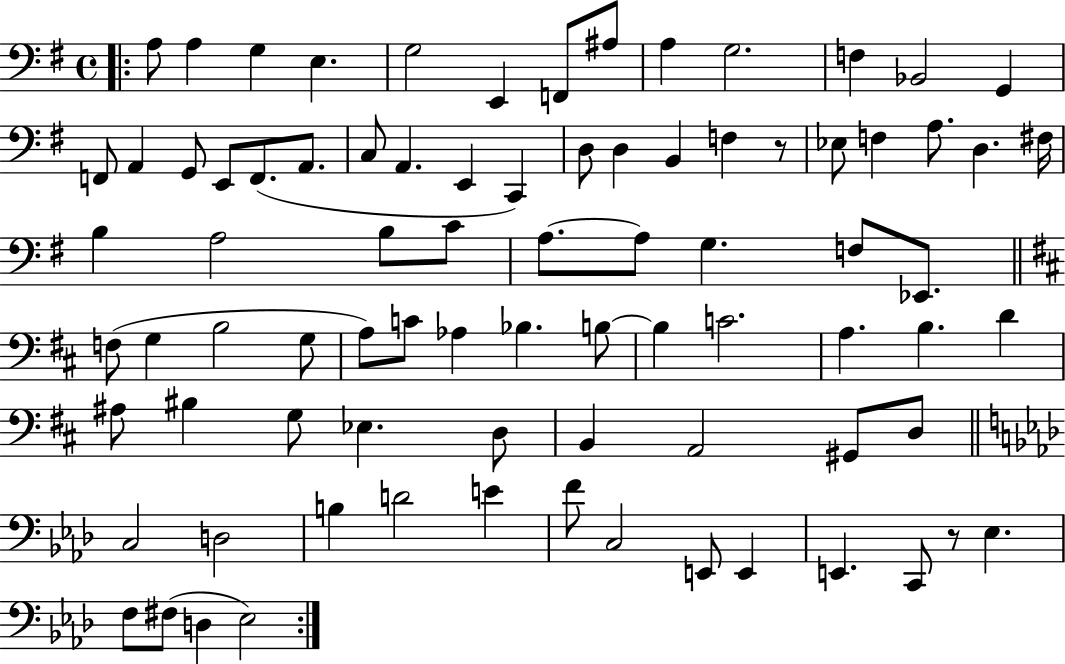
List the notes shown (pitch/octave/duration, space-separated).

A3/e A3/q G3/q E3/q. G3/h E2/q F2/e A#3/e A3/q G3/h. F3/q Bb2/h G2/q F2/e A2/q G2/e E2/e F2/e. A2/e. C3/e A2/q. E2/q C2/q D3/e D3/q B2/q F3/q R/e Eb3/e F3/q A3/e. D3/q. F#3/s B3/q A3/h B3/e C4/e A3/e. A3/e G3/q. F3/e Eb2/e. F3/e G3/q B3/h G3/e A3/e C4/e Ab3/q Bb3/q. B3/e B3/q C4/h. A3/q. B3/q. D4/q A#3/e B#3/q G3/e Eb3/q. D3/e B2/q A2/h G#2/e D3/e C3/h D3/h B3/q D4/h E4/q F4/e C3/h E2/e E2/q E2/q. C2/e R/e Eb3/q. F3/e F#3/e D3/q Eb3/h